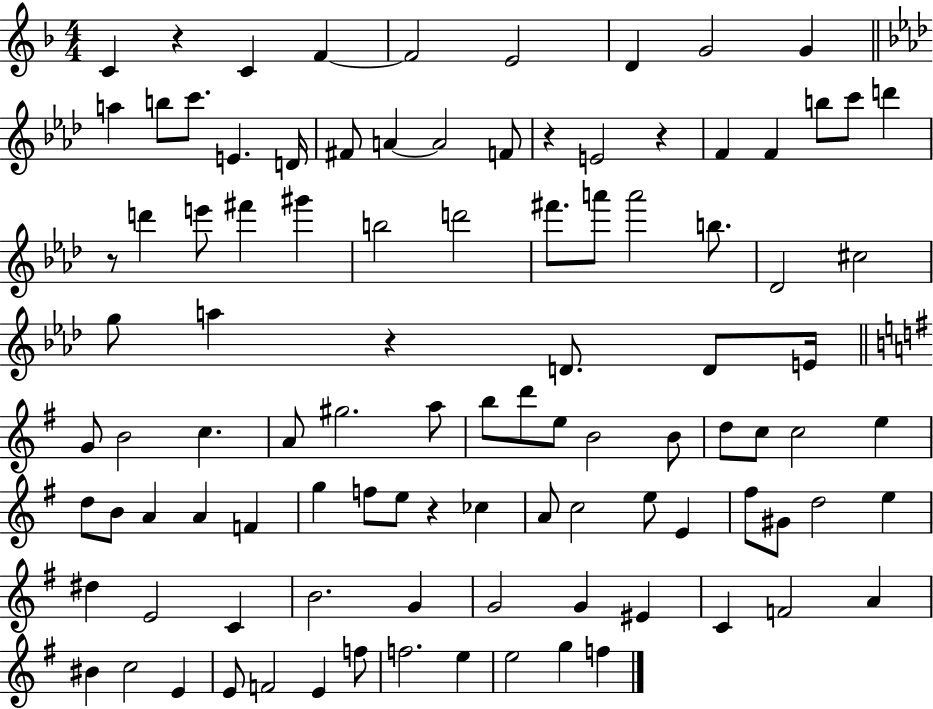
X:1
T:
M:4/4
L:1/8
K:F
C2 z2 C2 F2- | F4 E4 | D2 G4 G2 ||
K:Fm
=a2 =b c'3/2 =E3 =D/2 | ^F =A2- =A4 =F | z2 =E4 z2 | F2 F2 =b c' =d'2 |
z =d'2 =e' ^f'2 ^g'2 | =b4 =d'4 | ^f'3/2 =a' =a'4 =b3/2 | D4 ^c4 |
g =a2 z2 =D3/2 =D =E/2 ||
K:Em
G B4 c3 | A ^g6 a | b d' e B4 B | d c c4 e2 |
d B A2 A2 =F2 | g2 =f e z2 _c2 | A c4 e E2 | f ^G d4 e2 |
^d2 E4 C2 | B6 G2 | G4 G2 ^E2 | C2 =F4 A2 |
^B2 c4 E2 | E =F4 E2 =f | =f6 e2 | e4 g2 =f2 |]